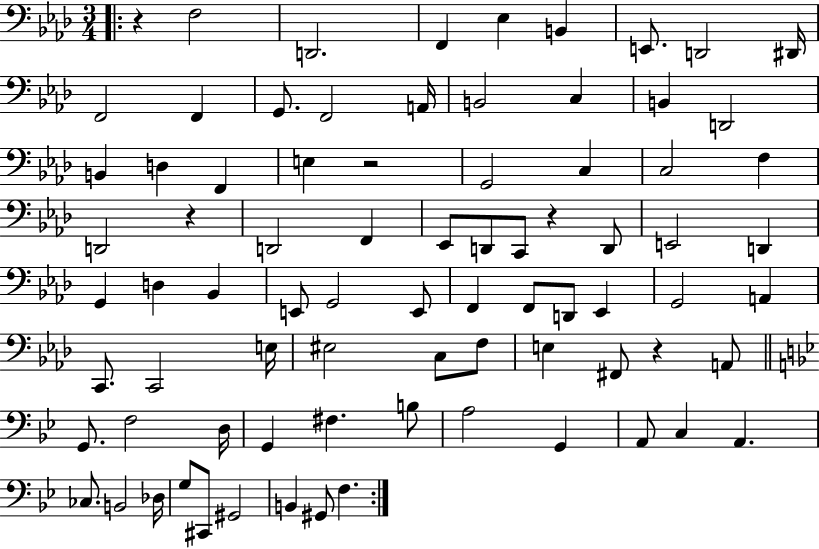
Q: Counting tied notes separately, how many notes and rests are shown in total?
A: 80